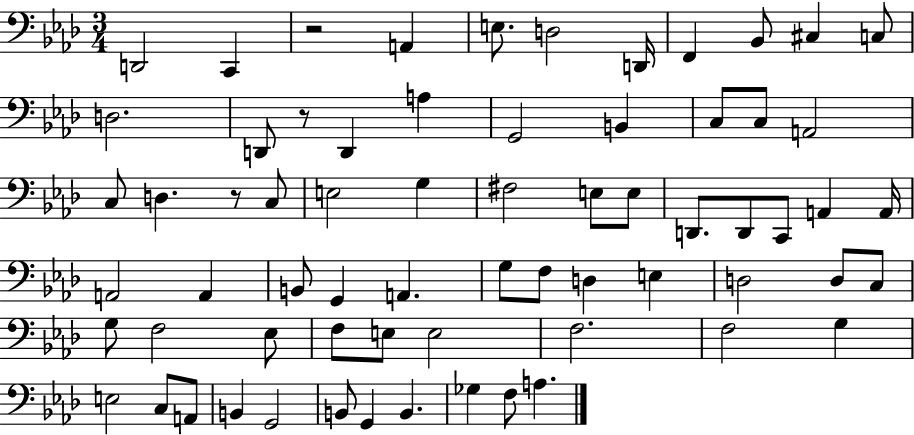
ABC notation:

X:1
T:
M:3/4
L:1/8
K:Ab clef=bass
=D,,4 C,,2 | z4 =A,,2 | =E,3/2 =D,4 =D,,/2 | F,,2 B,, ^C,2 =C, |
=D,6 | =D,, z =D,,2 =A,2 | G,,4 =B,,2 | C, C, =A,,4 |
C, =D,3 z C, | =E,4 G,2 | ^F,4 =E, =E, | =D,,3/2 =D,, C,, =A,,2 =A,,/2 |
=A,,4 =A,,2 | =B,, G,,2 =A,,3 | G, F, =D,2 =E,2 | =D,4 =D, C, |
G, F,4 E, | F, =E, =E,4 | F,6 | F,4 G,2 |
=E,4 C, =A,, | =B,,2 G,,4 | =B,, G,,2 =B,,3 | _G,2 F, =A,3 |]